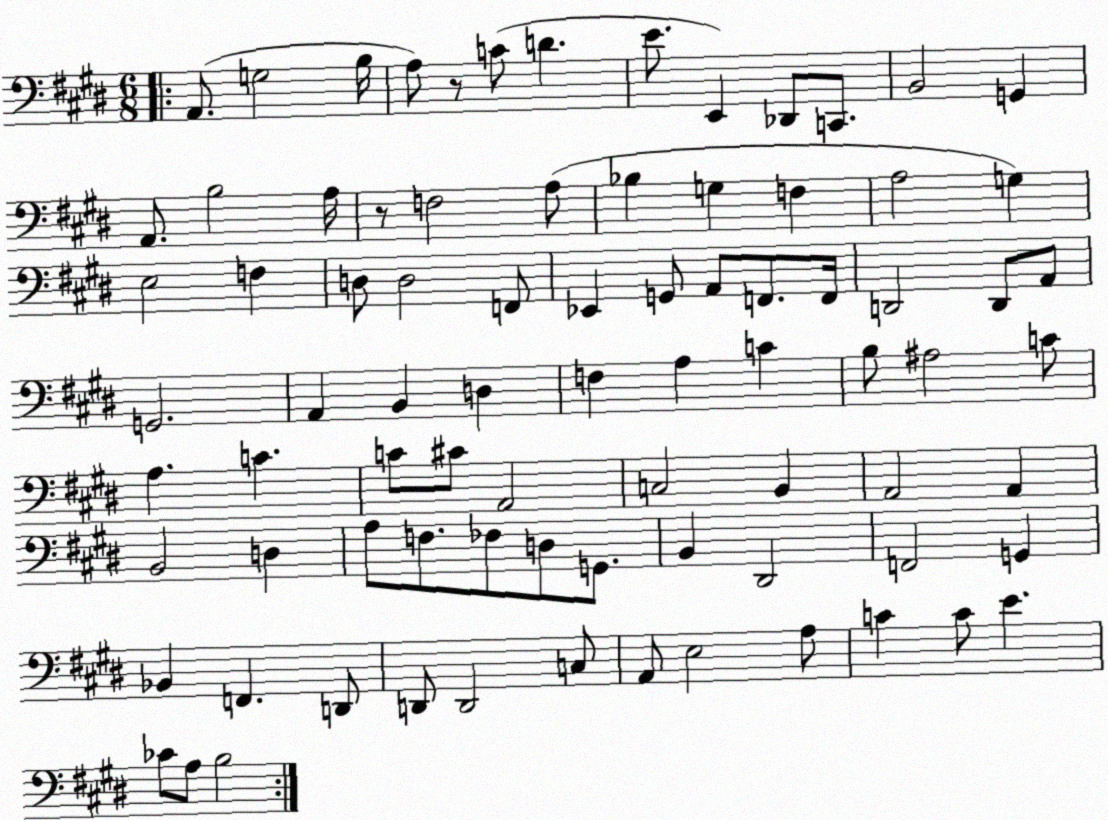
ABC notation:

X:1
T:
M:6/8
L:1/8
K:E clef=bass
|: (A,,3/2 =G,4 B,/2 | A,) z (=C =D3 | E3/2 E,,2) _D,, =C,,3/2 | B,,4 =G,,2 |
A,,3/2 B,4 A,/2 | z =F,4 (A, | _B,2 =G,2 =F,2 | A,4 =G,2) |
E,4 =F,2 | =D, =D,4 =F,, | _E,,2 =G,, A,, =F,,3/2 =F,,/2 | =D,,4 =D,, A,, |
=G,,6 | A,,2 B,,2 =D,2 | =F,2 A,2 =C2 | B, ^A,4 =C |
A,3 =C3 | =C ^C A,,4 | =C,4 B,,2 | A,,4 A,,2 |
B,,4 =D,2 | A, =F,3/2 _F, =D, =G,,3/2 | B,,2 D,,4 | =F,,4 =G,,2 |
_B,,2 =F,,3 =D,, | =D,, =D,,4 =C, | A,, E,4 A, | =C2 =C E3 |
_C A, B,4 :|